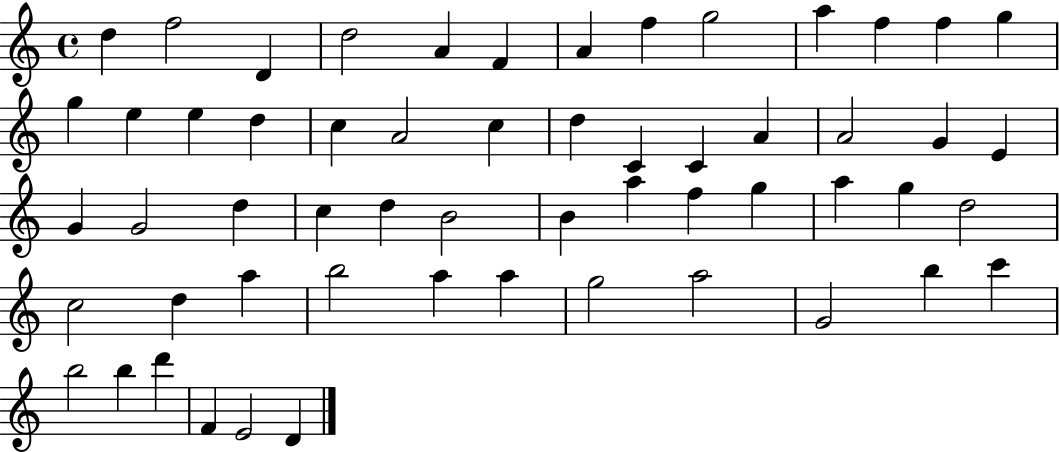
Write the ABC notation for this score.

X:1
T:
M:C
L:1/8
K:C
d2 f4 D2 | d4 A2 F2 | A2 f2 g4 | a2 f2 f2 g2 |
g2 e2 e2 d2 | c2 A4 c2 | d2 C2 C2 A2 | A4 G2 E2 |
G2 G4 d2 | c2 d2 B4 | B2 a2 f2 g2 | a2 g2 d4 |
c4 d2 a2 | b4 a2 a2 | g4 a4 | G4 b2 c'2 |
b4 b2 d'2 | F2 E4 D2 |]